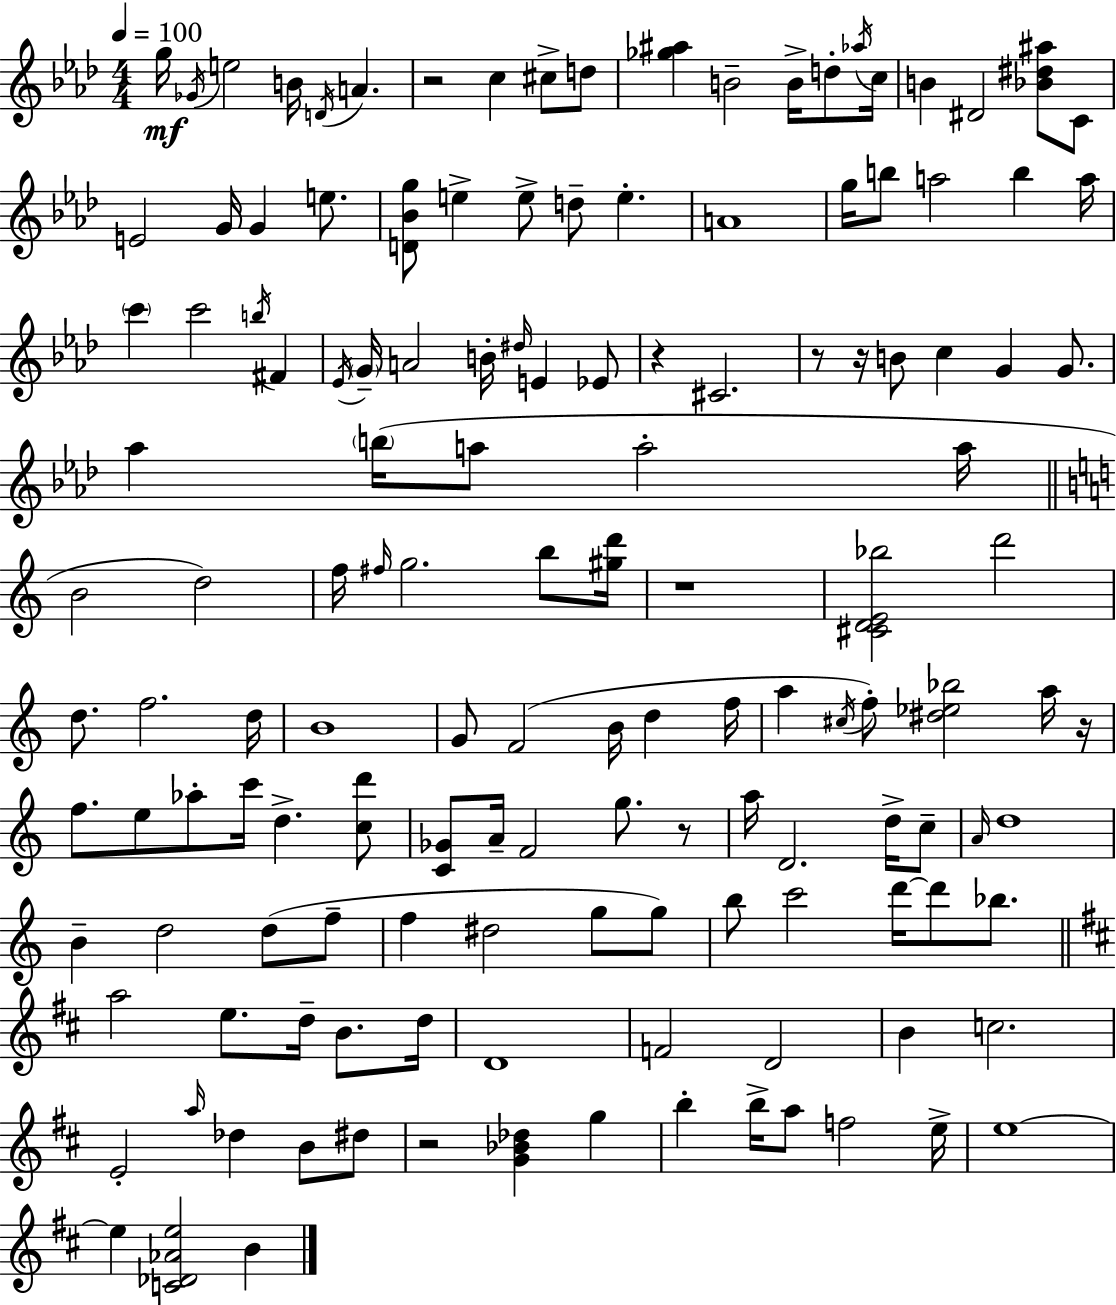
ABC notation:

X:1
T:
M:4/4
L:1/8
Q:1/4=100
K:Ab
!mf!g/2 {/_G/2} =e4 =B/2 {/=D/2} =A3 | z4 c2 !accent!^c =d | [_g^a]2 !tenuto!=B4 !accent!=B/2 .=d {/_a/2} c/2 | =B2 ^D4 [_B^d^a] C |
=E4 G/2 G2 =e3/2 | [=DBg] !accent!=e2 !accent!=e !tenuto!=d .=e3 | =A8 | g/2 =b =a4 =b2 =a/2 |
c'2 c'4 {/=b/2} ^F2 | {/E/2} !tenuto!G/2 =A4 .=B/2 {^d/2} =E2 _E | z2 ^C6 | z z/2 =B c2 G2 G3/2 |
a2 (=b/2 =a .=a4 =a/2 ||
K:C
B4 d4) | f/2 {^f/2} g6 b [^gd']/2 | z8 | [^CDE_b]4 d'4 |
d3/2 f6 d/2 | B8 | G (F4 B/2 d2 f/2 | a2 {/^c/2} .f) [^d_e_b]4 a/2 z/2 |
f3/2 e ._a c'/2 !accent!d3 [cd'] | [C_G] !tenuto!A/2 F4 =g3/2 z | a/2 D6 !accent!d/2 !tenuto!c | {A/2} d8 |
!tenuto!B2 d4 (d !tenuto!f | f2 ^d4 g g) | b c'4 d'/2- d' _b3/2 ||
K:Bm
a4 e3/2 !tenuto!d/2 B3/2 d/2 | D8 | =F4 D4 | B2 =c6 |
.E4 {a/2} _d2 B ^d | z4 [G_B_d]2 g2 | .b2 !accent!b/2 a =f4 !accent!e/2 | e8- |
e2 [=C_D_Ae]4 B2 |]